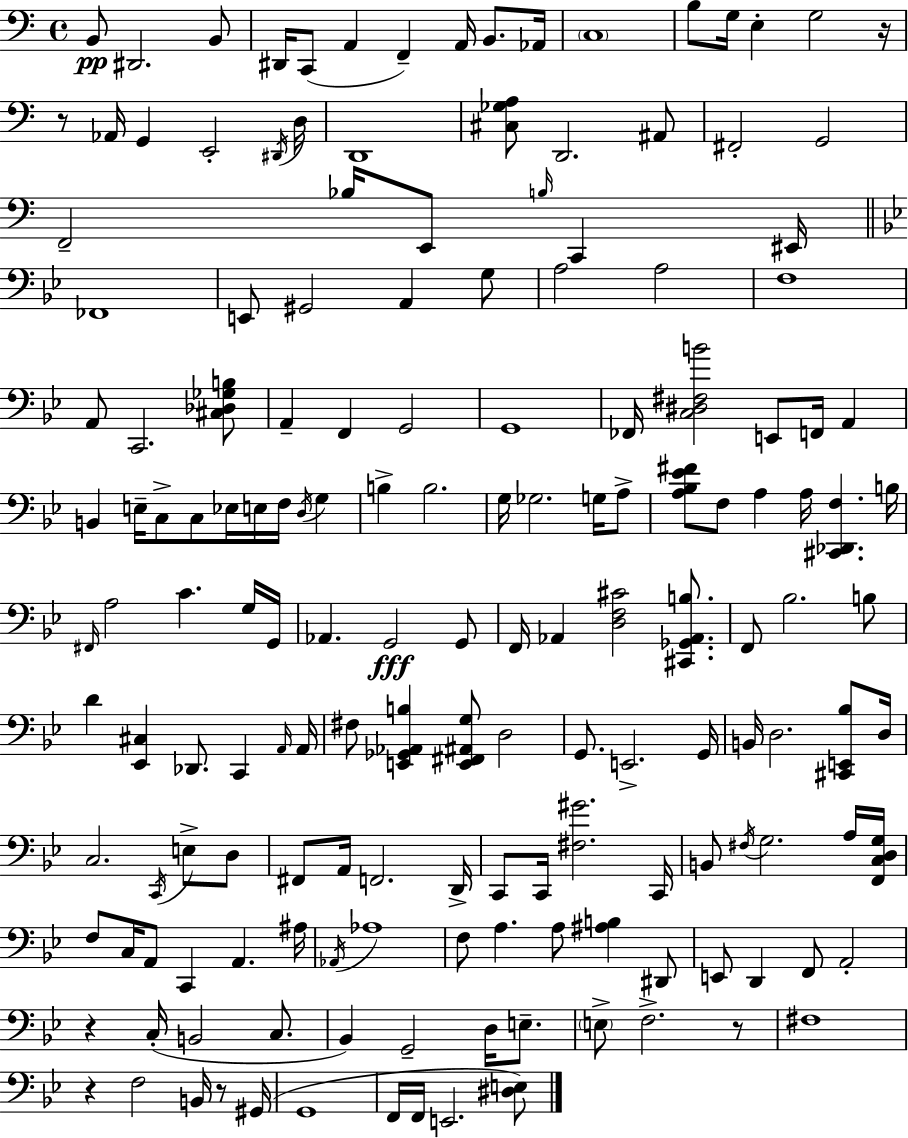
X:1
T:
M:C
L:1/8
K:C clef=bass
!pp!B,, ^D,,6 B,, | ^D,,/2 (C,, A,,2 !tenuto!F,,2) A,,/2 B,,3/2 _A,,/2 | C,8 | B, G,/2 .E,2 G,4 z/2 |
z _A,,/2 G,,2 .E,,4 {/^D,,/2} =D,/2 | D,,8 | [^C,_G,A,] D,,6 ^A,, | .^F,,4 G,,4 |
!tenuto!F,,4 _B,/2 E,, {=B,/2} C,,2 ^E,,/2 ||
K:Bb clef=bass
_F,,8 | =E,, ^G,,4 A,,2 =G, | A,4 A,4 | F,8 |
A,, C,,6 [^C,_D,_G,=B,] | !tenuto!A,,2 F,,2 G,,4 | G,,8 | _F,,/2 [C,^D,^F,=B]4 =E,, =F,,/2 A,,2 |
=B,,2 !tenuto!=E,/2 !accent!C, C, _E,/2 =E,/2 F,/2 {/D,/2} G,2 | !accent!=B,2 =B,6 | G,/2 _G,6 =G,/2 !accent!A, | [A,B,E^F] =F, A,2 A,/2 [^C,,_D,,=F,]3 =B,/2 |
{^F,,/2} A,4 C3 G,/2 G,,/2 | _A,,3 !fff!G,,4 G,, | F,,/2 _A,,2 [D,F,^C]4 [^C,,_G,,_A,,=B,]3/2 | F,, B,6 =B, |
D2 [E,,^C,]2 _D,,3/2 =C,,2 {A,,/2} A,,/2 | ^F, [=E,,_G,,_A,,=B,]2 [=E,,^F,,^A,,=G,] D,4 | G,,3/2 !accent!=E,,6 G,,/2 | =B,,/2 D,6 [^C,,=E,,_B,] D,/2 |
C,6 {/C,,/2} !accent!=E, D, | ^F,, A,,/2 =F,,6 !accent!D,,/2 | C,, C,,/2 [^F,^G]6 C,,/2 | =B,, {/^F,/2} G,6 A,/2 [=F,,C,D,G,]/2 |
F, C,/2 A,, C,,2 A,,3 ^A,/2 | {/_A,,/2} _A,8 | F, A,3 A, [^A,=B,]2 ^D,, | =E,, D,,2 F,, .A,,4 |
z2 (.C,/2 =B,,4 C,3/2 | B,,2) !tenuto!G,,4 D,/2 !tenuto!=E,3/2 | !accent!=E, !accent!F,6 z | ^F,8 |
z2 F,4 =B,,/2 z (^G,,/2 | G,,8 | F,,/2 F,,/2 =E,,6 [^D,=E,]) |]